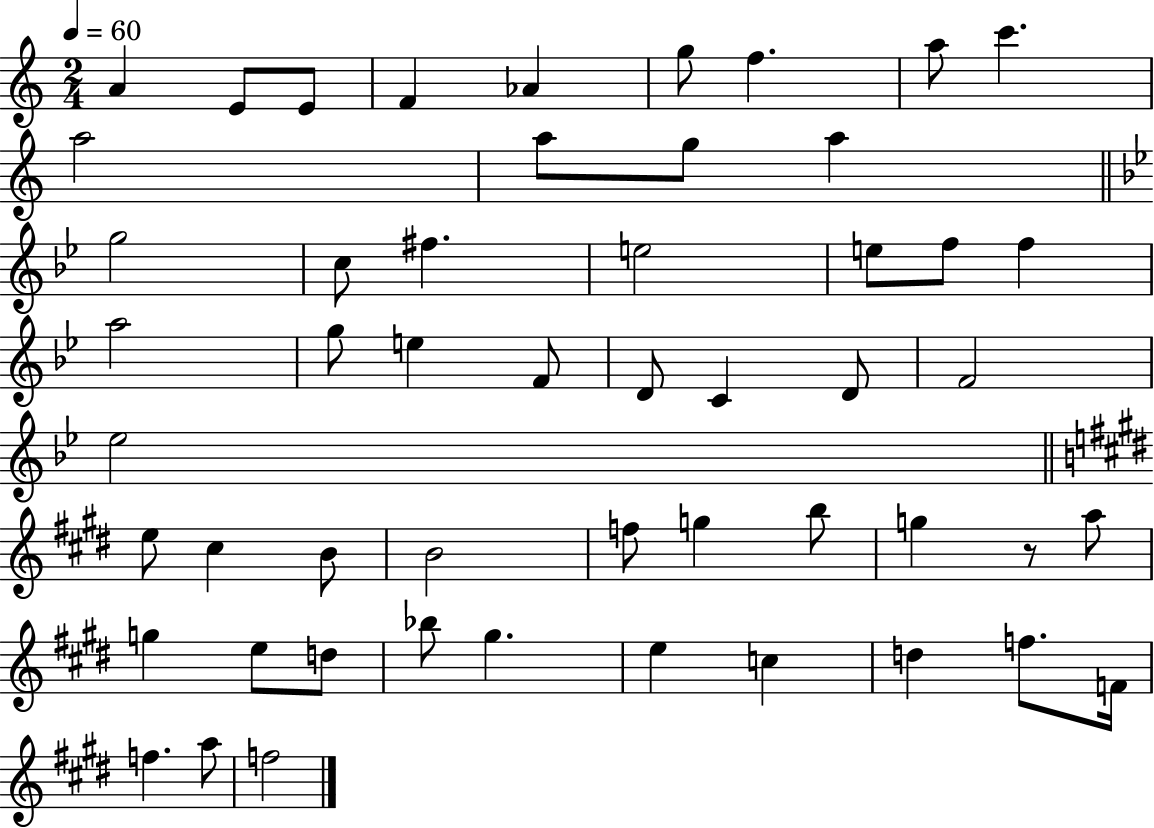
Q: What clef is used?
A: treble